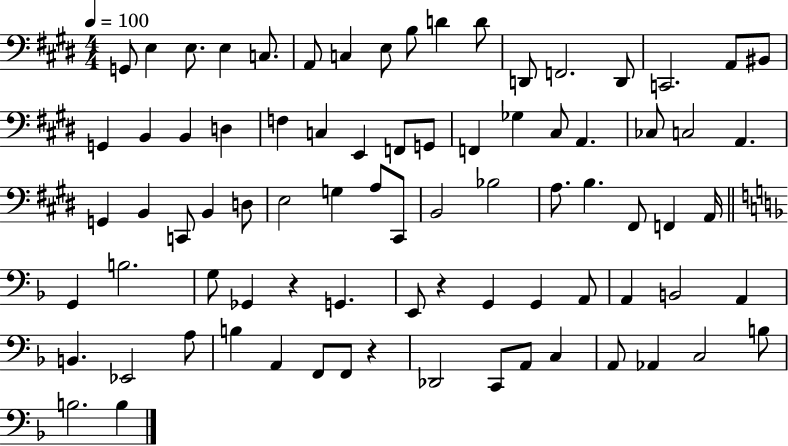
G2/e E3/q E3/e. E3/q C3/e. A2/e C3/q E3/e B3/e D4/q D4/e D2/e F2/h. D2/e C2/h. A2/e B#2/e G2/q B2/q B2/q D3/q F3/q C3/q E2/q F2/e G2/e F2/q Gb3/q C#3/e A2/q. Cb3/e C3/h A2/q. G2/q B2/q C2/e B2/q D3/e E3/h G3/q A3/e C#2/e B2/h Bb3/h A3/e. B3/q. F#2/e F2/q A2/s G2/q B3/h. G3/e Gb2/q R/q G2/q. E2/e R/q G2/q G2/q A2/e A2/q B2/h A2/q B2/q. Eb2/h A3/e B3/q A2/q F2/e F2/e R/q Db2/h C2/e A2/e C3/q A2/e Ab2/q C3/h B3/e B3/h. B3/q